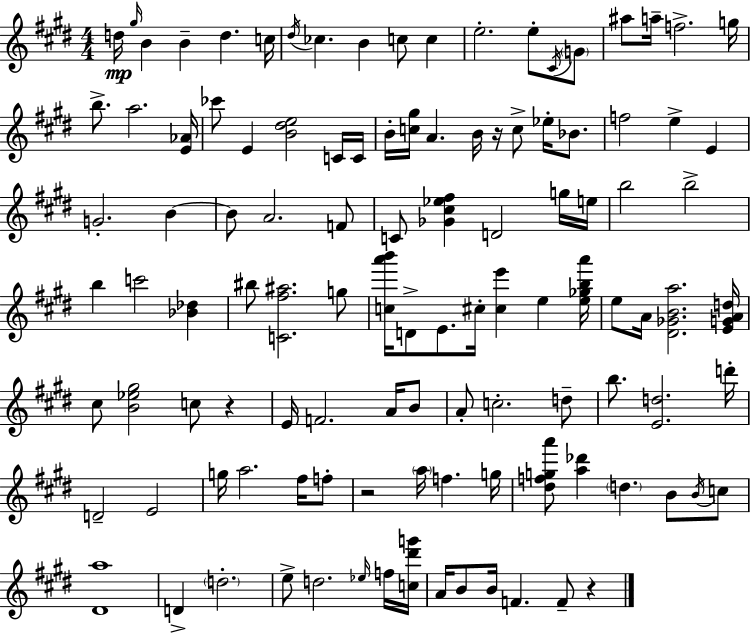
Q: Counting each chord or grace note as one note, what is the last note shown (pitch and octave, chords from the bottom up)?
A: F4